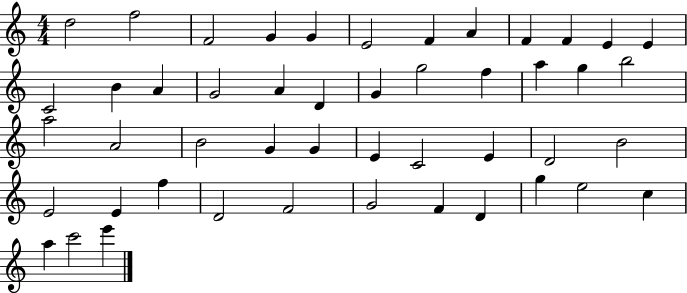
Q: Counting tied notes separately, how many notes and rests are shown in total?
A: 48